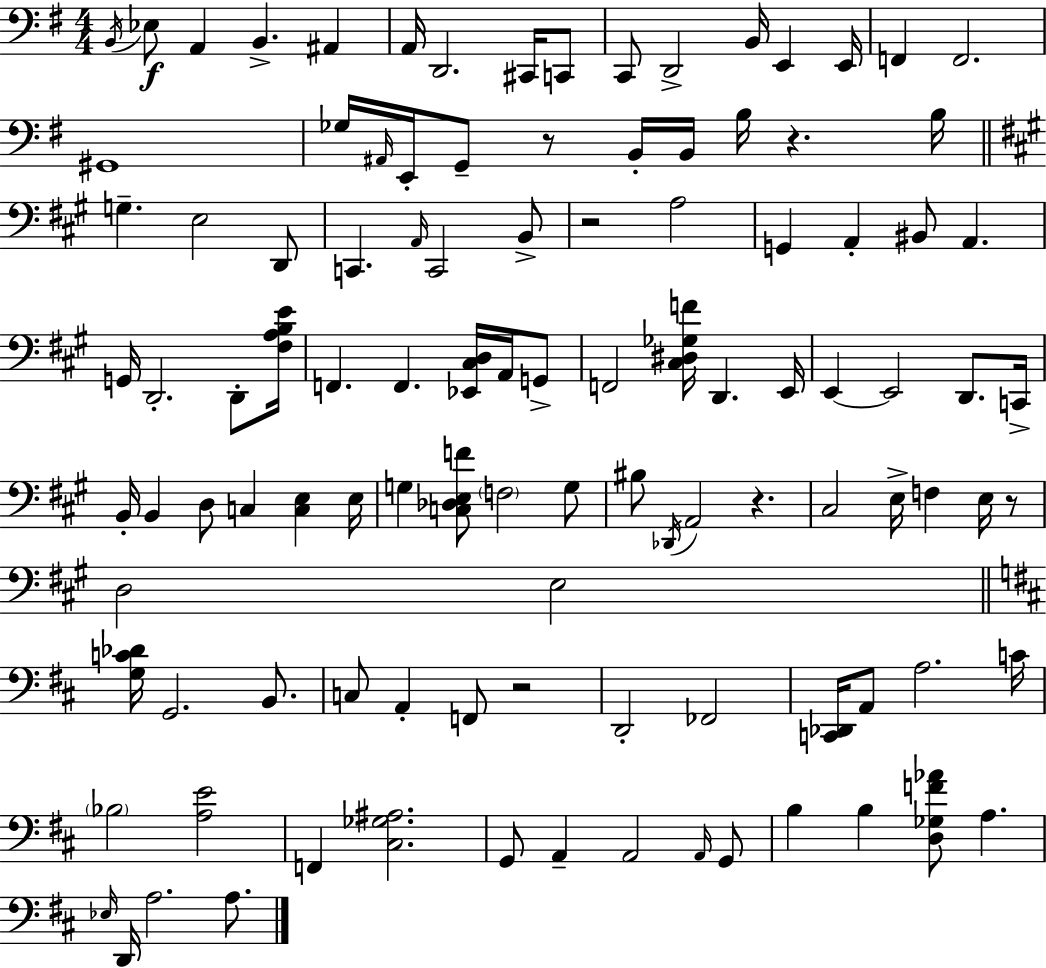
{
  \clef bass
  \numericTimeSignature
  \time 4/4
  \key e \minor
  \acciaccatura { b,16 }\f ees8 a,4 b,4.-> ais,4 | a,16 d,2. cis,16 c,8 | c,8 d,2-> b,16 e,4 e,16 | f,4 f,2. | \break gis,1 | ges16 \grace { ais,16 } e,16-. g,8-- r8 b,16-. b,16 b16 r4. b16 | \bar "||" \break \key a \major g4.-- e2 d,8 | c,4. \grace { a,16 } c,2 b,8-> | r2 a2 | g,4 a,4-. bis,8 a,4. | \break g,16 d,2.-. d,8-. <fis a b e'>16 | f,4. f,4. <ees, cis d>16 a,16 g,8-> | f,2 <cis dis ges f'>16 d,4. e,16 | e,4~ e,2 d,8. c,16-> | \break b,16-. b,4 d8 c4 <c e>4 e16 | g4 <c des e f'>8 \parenthesize f2 g8 | bis8 \acciaccatura { des,16 } a,2 r4. | cis2 e16-> f4 e16 r8 | \break d2 e2 | \bar "||" \break \key b \minor <g c' des'>16 g,2. b,8. | c8 a,4-. f,8 r2 | d,2-. fes,2 | <c, des,>16 a,8 a2. c'16 | \break \parenthesize bes2 <a e'>2 | f,4 <cis ges ais>2. | g,8 a,4-- a,2 \grace { a,16 } g,8 | b4 b4 <d ges f' aes'>8 a4. | \break \grace { ees16 } d,16 a2. a8. | \bar "|."
}